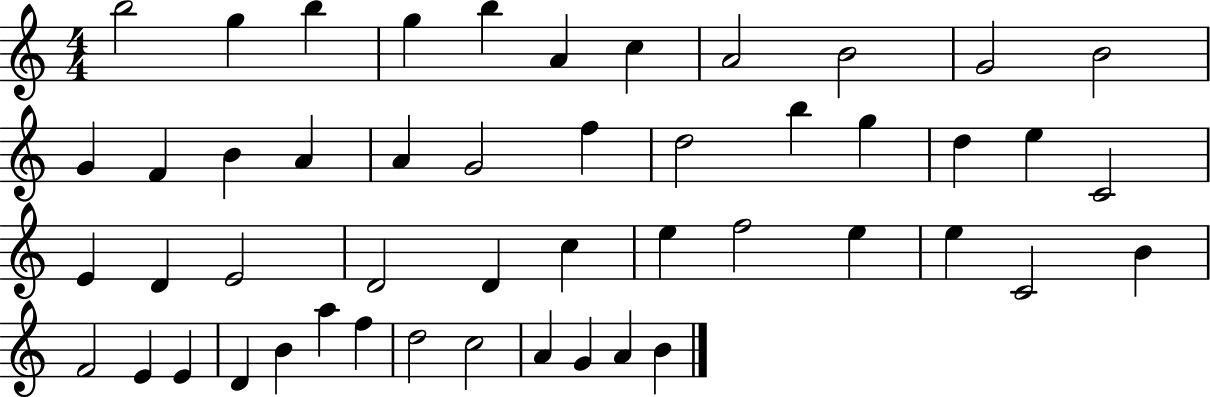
B5/h G5/q B5/q G5/q B5/q A4/q C5/q A4/h B4/h G4/h B4/h G4/q F4/q B4/q A4/q A4/q G4/h F5/q D5/h B5/q G5/q D5/q E5/q C4/h E4/q D4/q E4/h D4/h D4/q C5/q E5/q F5/h E5/q E5/q C4/h B4/q F4/h E4/q E4/q D4/q B4/q A5/q F5/q D5/h C5/h A4/q G4/q A4/q B4/q